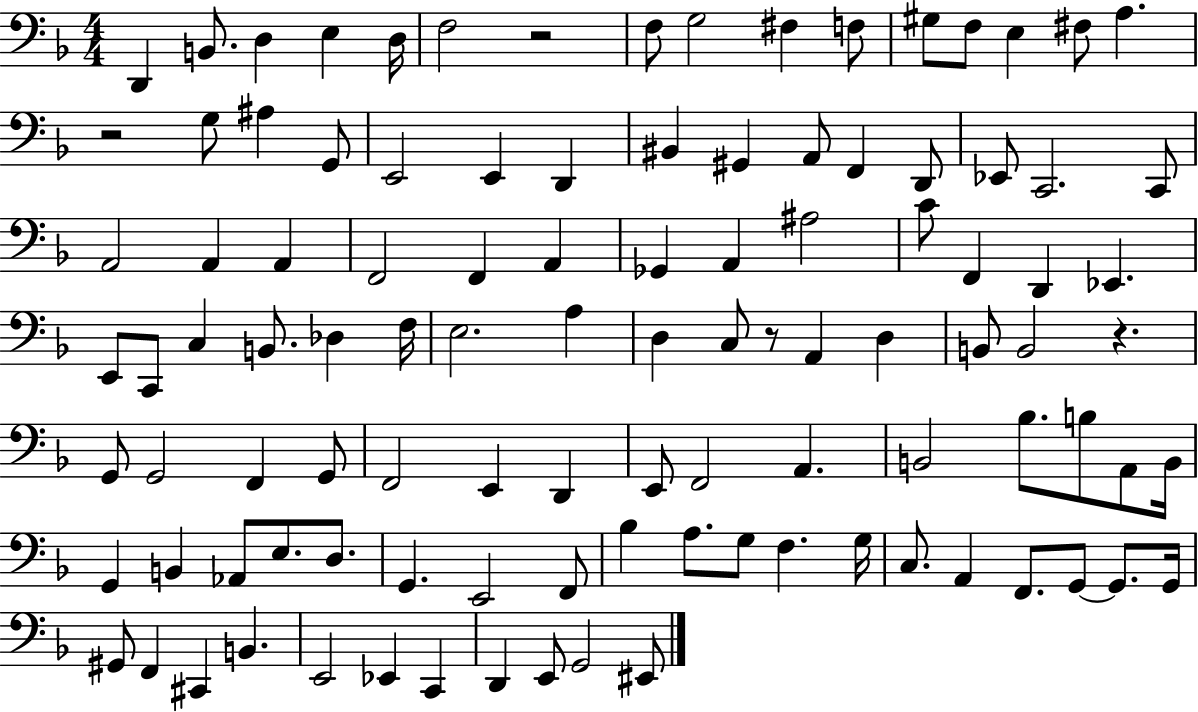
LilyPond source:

{
  \clef bass
  \numericTimeSignature
  \time 4/4
  \key f \major
  d,4 b,8. d4 e4 d16 | f2 r2 | f8 g2 fis4 f8 | gis8 f8 e4 fis8 a4. | \break r2 g8 ais4 g,8 | e,2 e,4 d,4 | bis,4 gis,4 a,8 f,4 d,8 | ees,8 c,2. c,8 | \break a,2 a,4 a,4 | f,2 f,4 a,4 | ges,4 a,4 ais2 | c'8 f,4 d,4 ees,4. | \break e,8 c,8 c4 b,8. des4 f16 | e2. a4 | d4 c8 r8 a,4 d4 | b,8 b,2 r4. | \break g,8 g,2 f,4 g,8 | f,2 e,4 d,4 | e,8 f,2 a,4. | b,2 bes8. b8 a,8 b,16 | \break g,4 b,4 aes,8 e8. d8. | g,4. e,2 f,8 | bes4 a8. g8 f4. g16 | c8. a,4 f,8. g,8~ g,8. g,16 | \break gis,8 f,4 cis,4 b,4. | e,2 ees,4 c,4 | d,4 e,8 g,2 eis,8 | \bar "|."
}